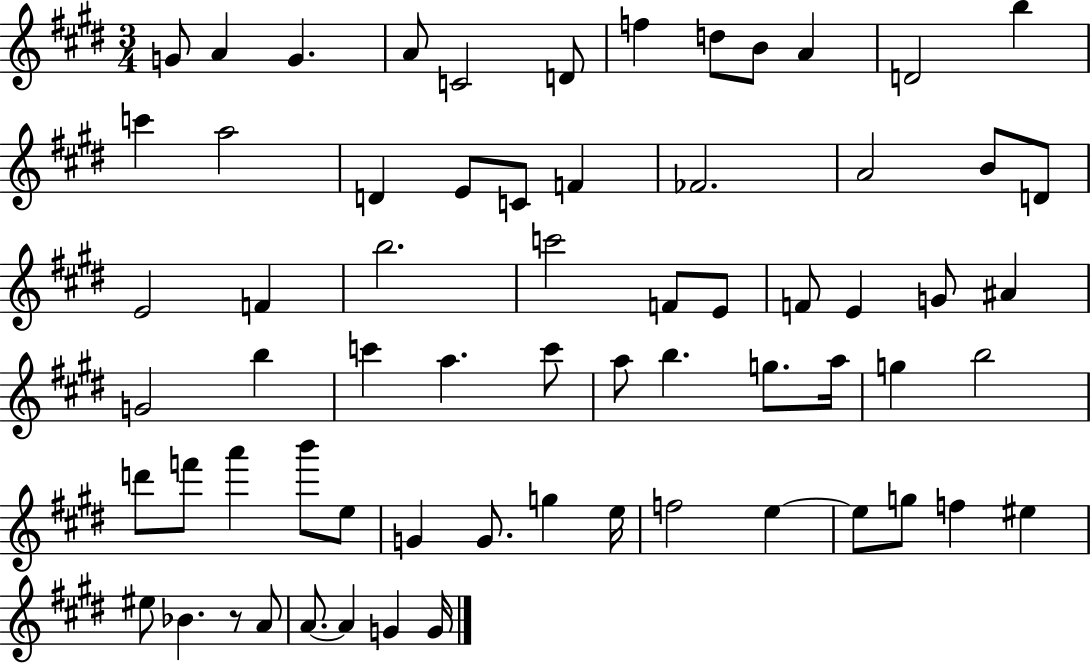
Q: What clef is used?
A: treble